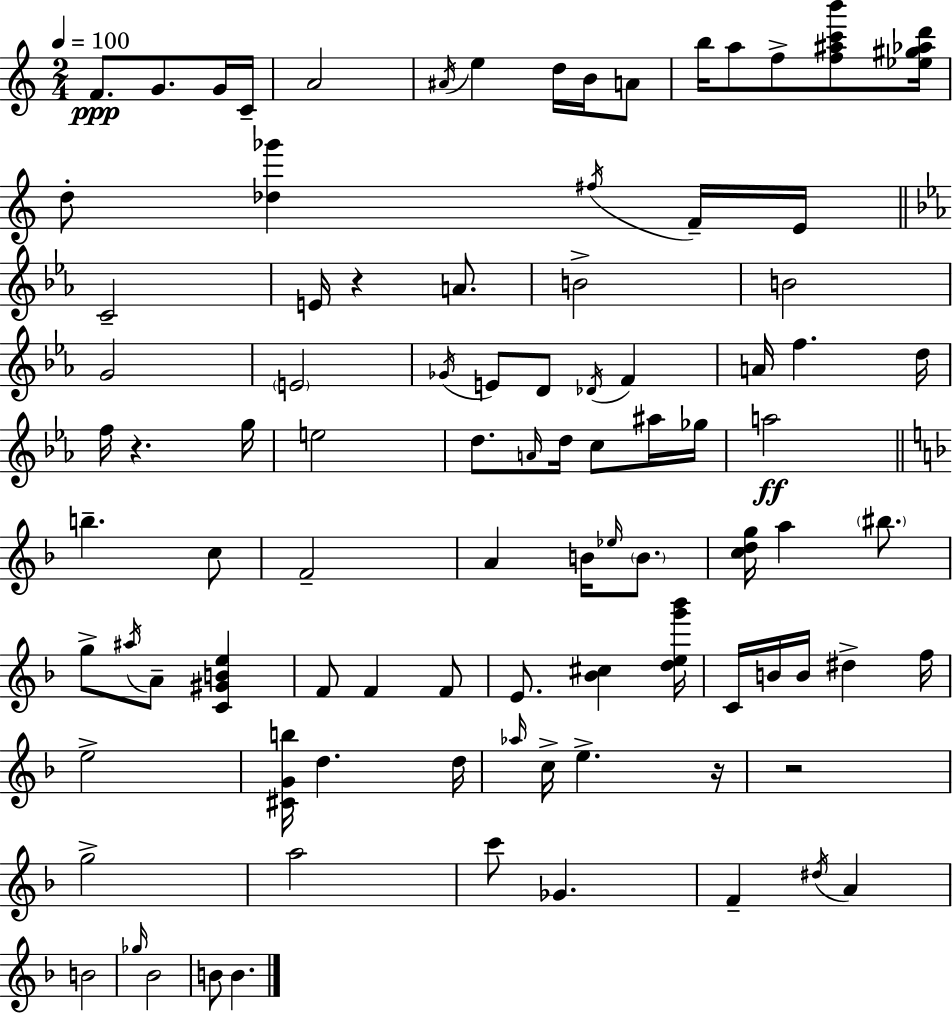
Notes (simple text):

F4/e. G4/e. G4/s C4/s A4/h {A#4/s} E5/q D5/s B4/s A4/e B5/s A5/e F5/e [F5,A#5,C6,B6]/e [Eb5,G#5,Ab5,D6]/s D5/e [Db5,Gb6]/q {F#5/s} F4/s E4/s C4/h E4/s R/q A4/e. B4/h B4/h G4/h E4/h {Gb4/s} E4/e D4/e {Db4/s} F4/q A4/s F5/q. D5/s F5/s R/q. G5/s E5/h D5/e. {A4/s} D5/s C5/e A#5/s Gb5/s A5/h B5/q. C5/e F4/h A4/q B4/s {Eb5/s} B4/e. [C5,D5,G5]/s A5/q B#5/e. G5/e {A#5/s} A4/e [C4,G#4,B4,E5]/q F4/e F4/q F4/e E4/e. [Bb4,C#5]/q [D5,E5,G6,Bb6]/s C4/s B4/s B4/s D#5/q F5/s E5/h [C#4,G4,B5]/s D5/q. D5/s {Ab5/s} C5/s E5/q. R/s R/h G5/h A5/h C6/e Gb4/q. F4/q {D#5/s} A4/q B4/h {Gb5/s} Bb4/h B4/e B4/q.